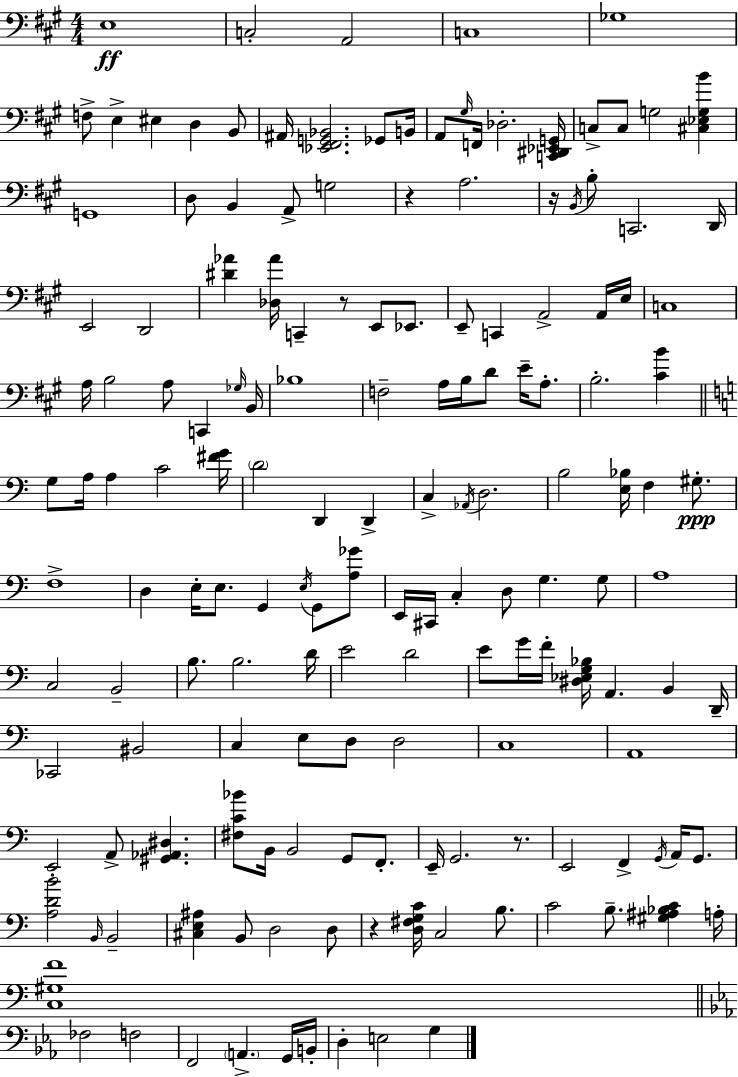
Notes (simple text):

E3/w C3/h A2/h C3/w Gb3/w F3/e E3/q E#3/q D3/q B2/e A#2/s [Eb2,F#2,G2,Bb2]/h. Gb2/e B2/s A2/e {G#3/s} F2/s Db3/h. [C2,D#2,Eb2,G2]/s C3/e C3/e G3/h [C#3,Eb3,G3,B4]/q G2/w D3/e B2/q A2/e G3/h R/q A3/h. R/s {B2/s} B3/e C2/h. D2/s E2/h D2/h [D#4,Ab4]/q [Db3,Ab4]/s C2/q R/e E2/e Eb2/e. E2/e C2/q A2/h A2/s E3/s C3/w A3/s B3/h A3/e C2/q {Gb3/s} B2/s Bb3/w F3/h A3/s B3/s D4/e E4/s A3/e. B3/h. [C#4,B4]/q G3/e A3/s A3/q C4/h [F#4,G4]/s D4/h D2/q D2/q C3/q {Ab2/s} D3/h. B3/h [E3,Bb3]/s F3/q G#3/e. F3/w D3/q E3/s E3/e. G2/q {E3/s} G2/e [A3,Gb4]/e E2/s C#2/s C3/q D3/e G3/q. G3/e A3/w C3/h B2/h B3/e. B3/h. D4/s E4/h D4/h E4/e G4/s F4/s [D#3,Eb3,G3,Bb3]/s A2/q. B2/q D2/s Cb2/h B#2/h C3/q E3/e D3/e D3/h C3/w A2/w E2/h A2/e [G#2,Ab2,D#3]/q. [F#3,C4,Bb4]/e B2/s B2/h G2/e F2/e. E2/s G2/h. R/e. E2/h F2/q {G2/s} A2/s G2/e. [A3,D4,B4]/h {B2/s} B2/h [C#3,E3,A#3]/q B2/e D3/h D3/e R/q [D3,F#3,G3,C4]/s C3/h B3/e. C4/h B3/e. [G#3,A#3,Bb3,C4]/q A3/s [C3,G#3,F4]/w Fb3/h F3/h F2/h A2/q. G2/s B2/s D3/q E3/h G3/q